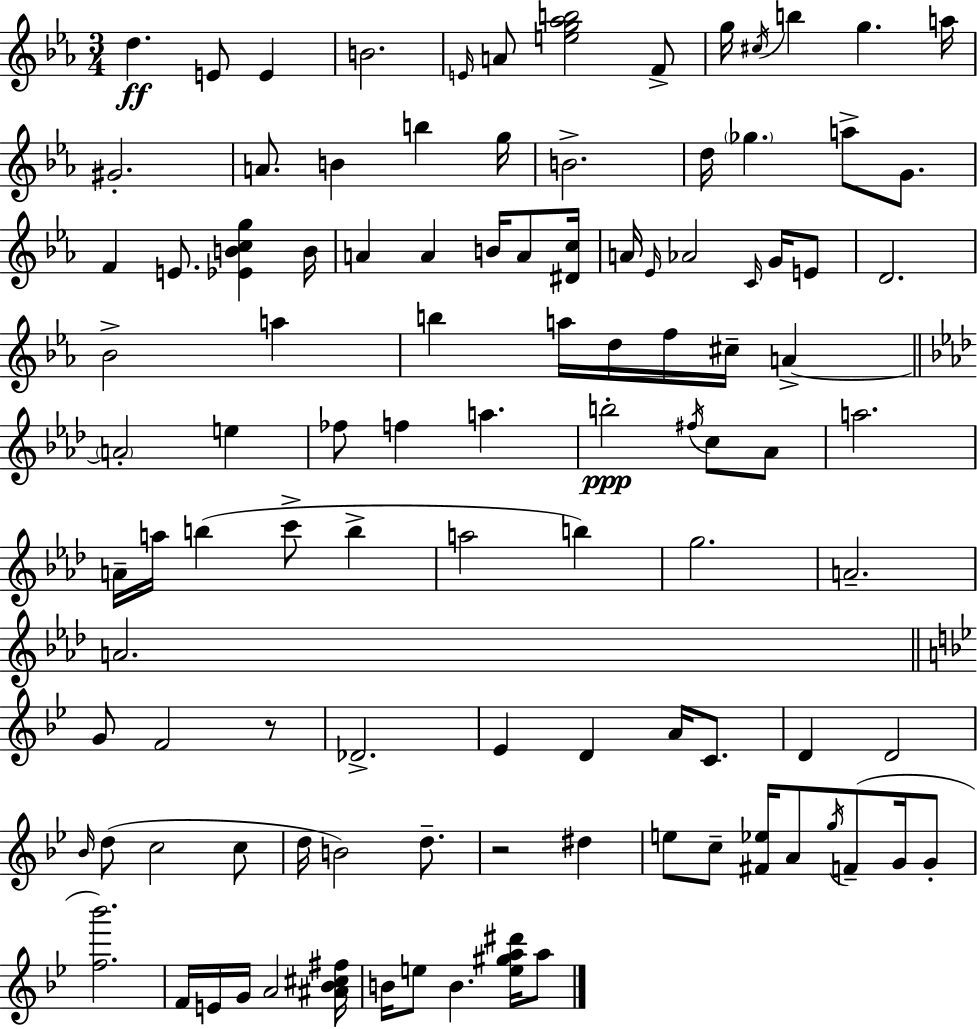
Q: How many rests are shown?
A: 2